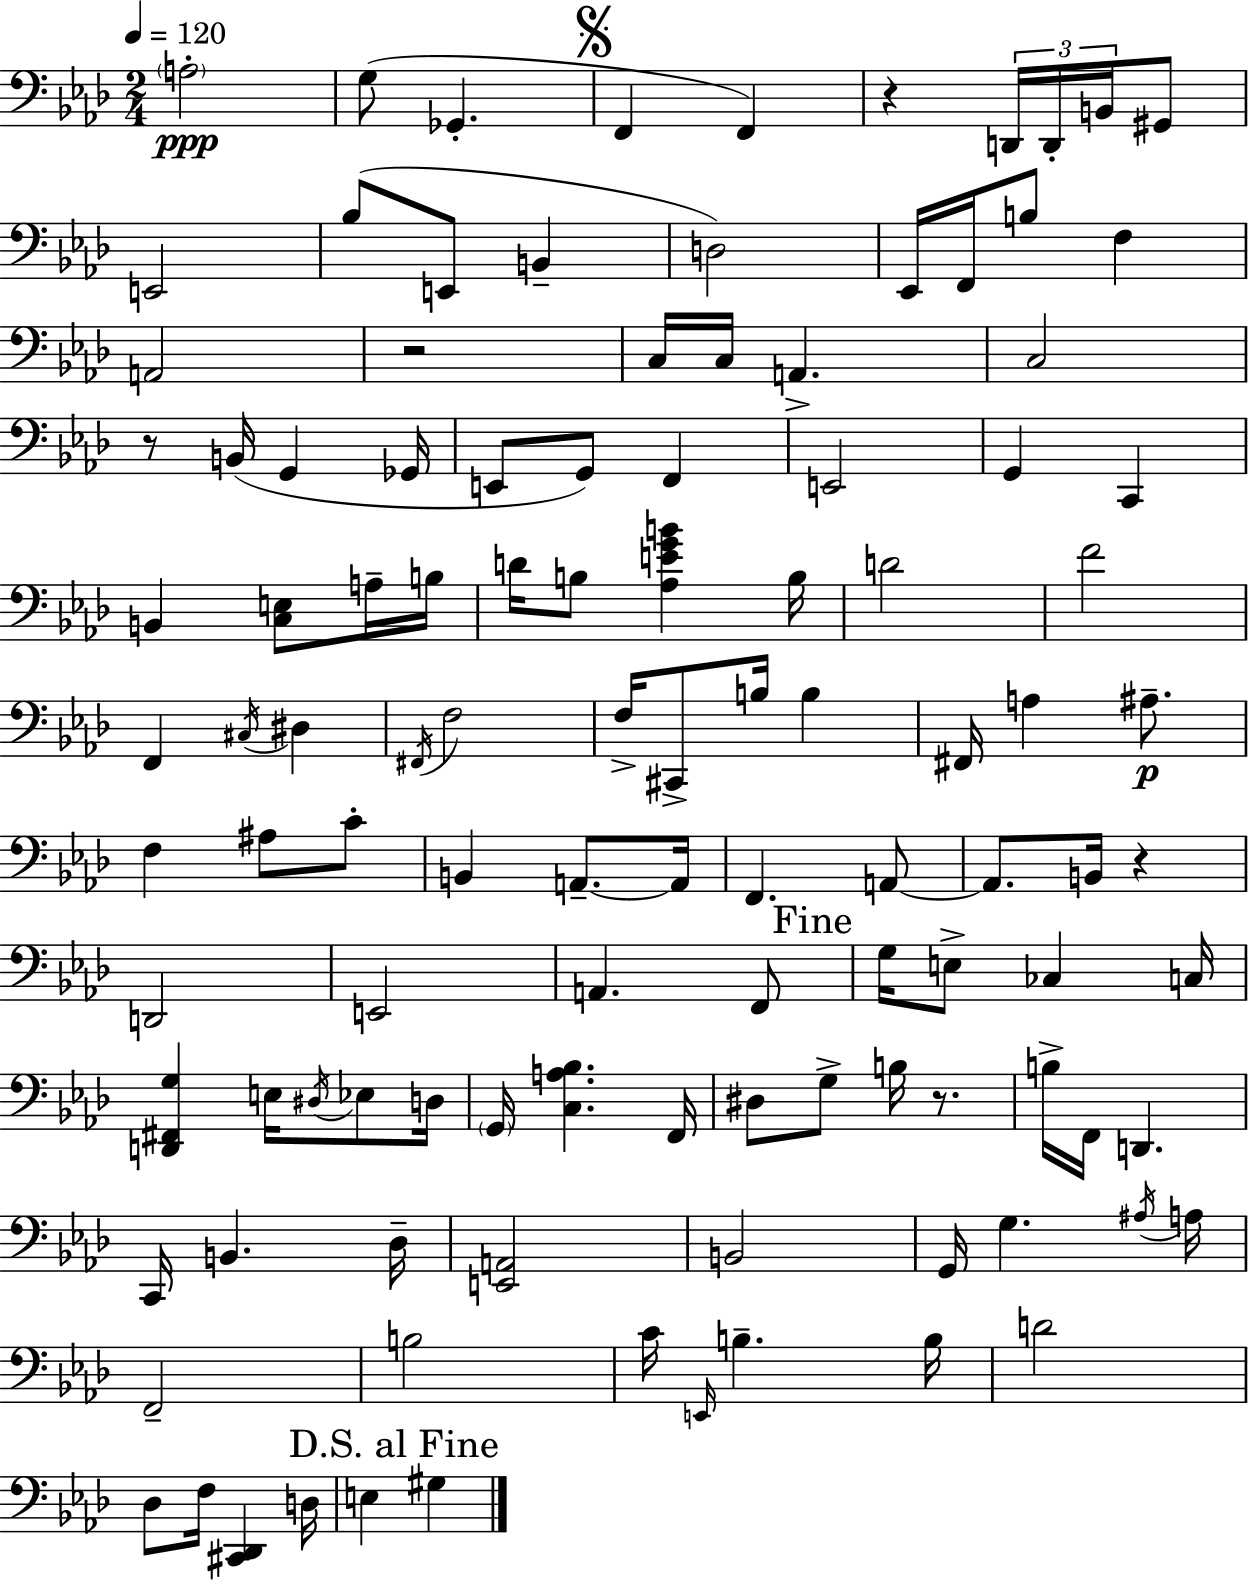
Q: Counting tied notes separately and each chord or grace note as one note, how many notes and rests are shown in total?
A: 113